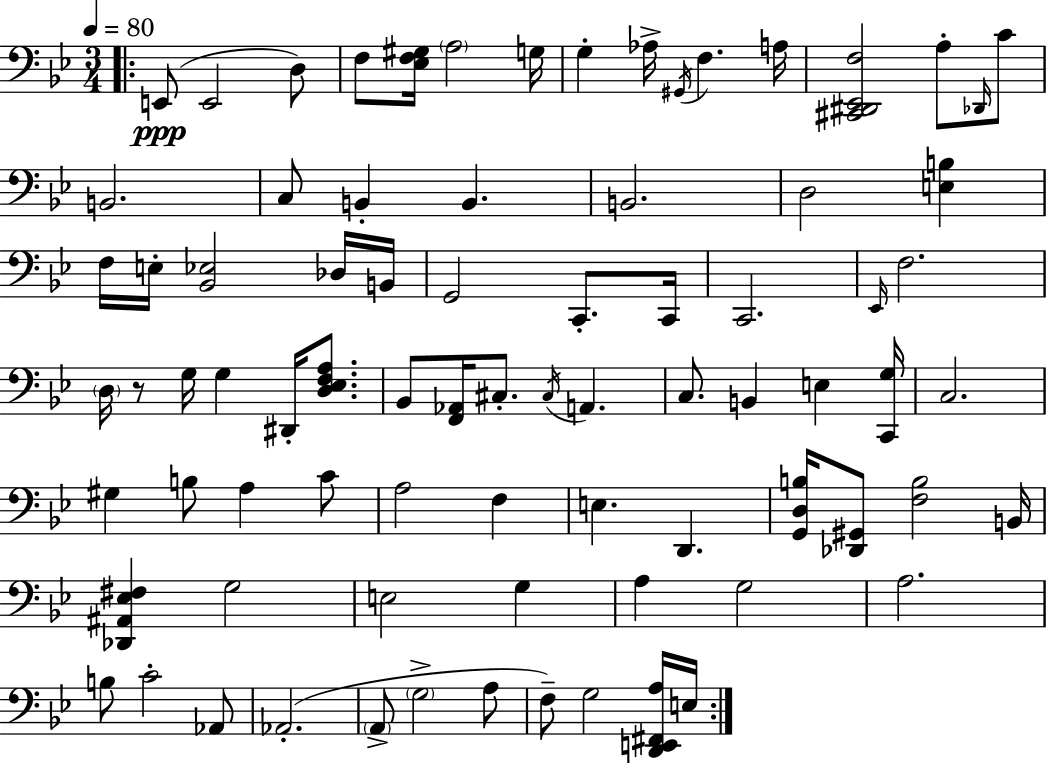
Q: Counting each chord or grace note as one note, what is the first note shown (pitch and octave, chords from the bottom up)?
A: E2